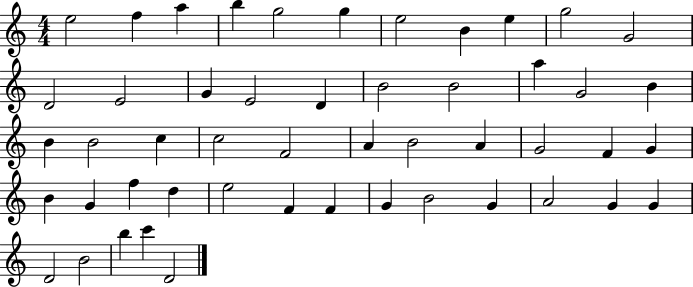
E5/h F5/q A5/q B5/q G5/h G5/q E5/h B4/q E5/q G5/h G4/h D4/h E4/h G4/q E4/h D4/q B4/h B4/h A5/q G4/h B4/q B4/q B4/h C5/q C5/h F4/h A4/q B4/h A4/q G4/h F4/q G4/q B4/q G4/q F5/q D5/q E5/h F4/q F4/q G4/q B4/h G4/q A4/h G4/q G4/q D4/h B4/h B5/q C6/q D4/h